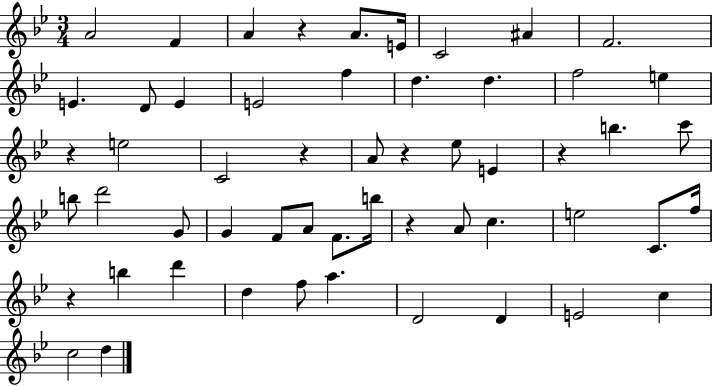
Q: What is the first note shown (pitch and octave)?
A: A4